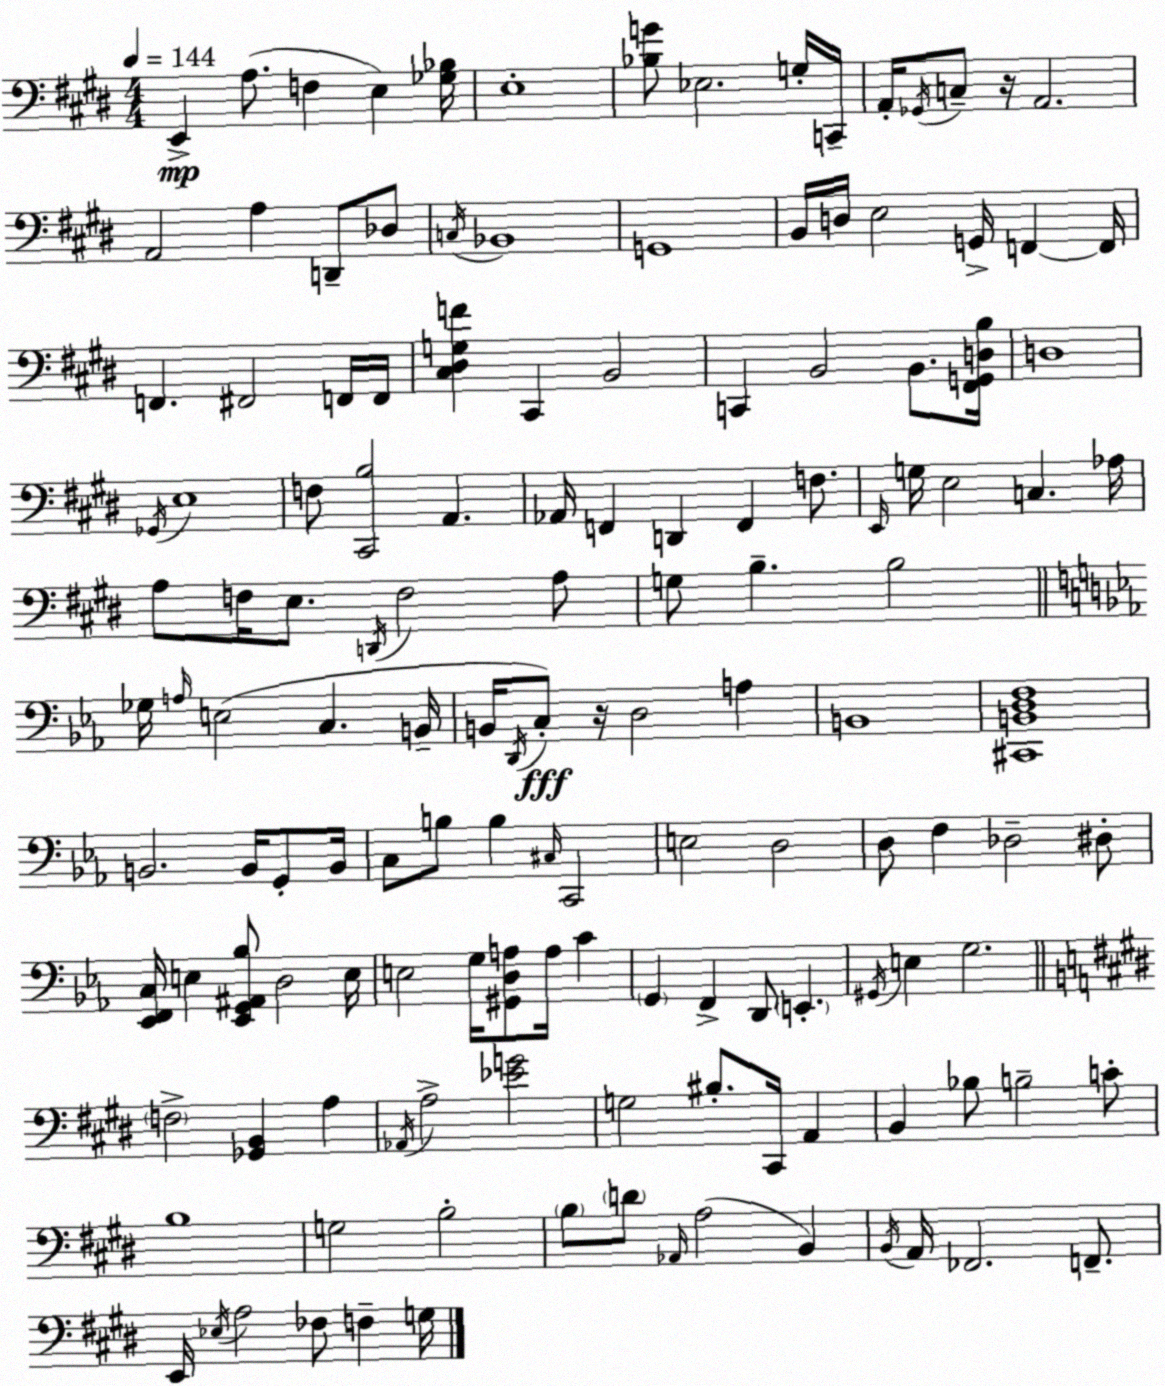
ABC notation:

X:1
T:
M:4/4
L:1/8
Q:1/4=144
K:E clef=bass
!mp!!accent!E,,2 (A,3/2 =F,2 E,2) [_G,_B,]/2 | .E,8 | [_B,=G] _E,6 .=G,/2 !tenuto!=C,,/2 | .A,,/2 {/_G,,/2} !tenuto!=C, z/2 A,,6 |
A,,4 A,2 !tenuto!=D,, _D, | {/=C,/2} _B,,8 | =G,,8 | B,,/2 =D,/2 E,4 !accent!=G,,/2 =F,,2- =F,,/2 |
=F,,3 ^F,,4 =F,,/2 =F,,/2 | [C,D,=G,=F]2 C,,2 B,,4 | =C,,2 B,,4 B,,3/2 [F,,=G,,=D,B,]/2 | =D,8 |
{/_G,,/2} E,8 | =F, [C,,B,]4 A,,3 | _A,,/2 =F,,2 =D,,2 =F,,2 =F,3/2 | {E,,/2} =G,/2 E,4 =C,3 _A,/2 |
A, =F,/2 E,3/2 {/=D,,/2} =F,4 A, | =G, !tenuto!B,3 B,4 ||
K:Eb clef=bass
_G,/2 {=A,/2} (=E,4 C,3 !tenuto!=B,,/2 | =B,,/2 {/D,,/2} !fff!.C,) z/2 D,4 =A,2 | =B,,8 | [^C,,=B,,D,F,]8 |
=B,,6 =B,,/2 .G,, =B,,/2 | C, =B, =B,2 {^C,/2} =C,,4 | =E,4 D,4 | D, F,2 !tenuto!_D,4 .^D, |
[E,,F,,C,]/2 =E,2 [_E,,G,,^A,,B,] D,4 =E,/2 | =E,4 G,/2 [^G,,D,=A,] =A,/2 C2 | G,,2 !accent!F,,2 D,, .=E,,3 | {/^G,,/2} =E,2 =G,6 ||
K:E clef=bass
!accent!=F,4 [_G,,B,,]2 A,2 | {/_A,,/2} !accent!=A,4 [_E=G]4 | =G,4 .^B,3/2 C,,/2 A,,2 | B,,2 _B, !tenuto!=B,4 .=C |
B,8 | =G,4 .B,4 | B, =D {_A,,/2} (=A,4 B,,2) | {/B,,/2} A,,/2 _F,,6 !tenuto!=F,,3/2 |
E,,/2 {/_E,/2} A,4 _F, !tenuto!=F,2 =G,/2 |]